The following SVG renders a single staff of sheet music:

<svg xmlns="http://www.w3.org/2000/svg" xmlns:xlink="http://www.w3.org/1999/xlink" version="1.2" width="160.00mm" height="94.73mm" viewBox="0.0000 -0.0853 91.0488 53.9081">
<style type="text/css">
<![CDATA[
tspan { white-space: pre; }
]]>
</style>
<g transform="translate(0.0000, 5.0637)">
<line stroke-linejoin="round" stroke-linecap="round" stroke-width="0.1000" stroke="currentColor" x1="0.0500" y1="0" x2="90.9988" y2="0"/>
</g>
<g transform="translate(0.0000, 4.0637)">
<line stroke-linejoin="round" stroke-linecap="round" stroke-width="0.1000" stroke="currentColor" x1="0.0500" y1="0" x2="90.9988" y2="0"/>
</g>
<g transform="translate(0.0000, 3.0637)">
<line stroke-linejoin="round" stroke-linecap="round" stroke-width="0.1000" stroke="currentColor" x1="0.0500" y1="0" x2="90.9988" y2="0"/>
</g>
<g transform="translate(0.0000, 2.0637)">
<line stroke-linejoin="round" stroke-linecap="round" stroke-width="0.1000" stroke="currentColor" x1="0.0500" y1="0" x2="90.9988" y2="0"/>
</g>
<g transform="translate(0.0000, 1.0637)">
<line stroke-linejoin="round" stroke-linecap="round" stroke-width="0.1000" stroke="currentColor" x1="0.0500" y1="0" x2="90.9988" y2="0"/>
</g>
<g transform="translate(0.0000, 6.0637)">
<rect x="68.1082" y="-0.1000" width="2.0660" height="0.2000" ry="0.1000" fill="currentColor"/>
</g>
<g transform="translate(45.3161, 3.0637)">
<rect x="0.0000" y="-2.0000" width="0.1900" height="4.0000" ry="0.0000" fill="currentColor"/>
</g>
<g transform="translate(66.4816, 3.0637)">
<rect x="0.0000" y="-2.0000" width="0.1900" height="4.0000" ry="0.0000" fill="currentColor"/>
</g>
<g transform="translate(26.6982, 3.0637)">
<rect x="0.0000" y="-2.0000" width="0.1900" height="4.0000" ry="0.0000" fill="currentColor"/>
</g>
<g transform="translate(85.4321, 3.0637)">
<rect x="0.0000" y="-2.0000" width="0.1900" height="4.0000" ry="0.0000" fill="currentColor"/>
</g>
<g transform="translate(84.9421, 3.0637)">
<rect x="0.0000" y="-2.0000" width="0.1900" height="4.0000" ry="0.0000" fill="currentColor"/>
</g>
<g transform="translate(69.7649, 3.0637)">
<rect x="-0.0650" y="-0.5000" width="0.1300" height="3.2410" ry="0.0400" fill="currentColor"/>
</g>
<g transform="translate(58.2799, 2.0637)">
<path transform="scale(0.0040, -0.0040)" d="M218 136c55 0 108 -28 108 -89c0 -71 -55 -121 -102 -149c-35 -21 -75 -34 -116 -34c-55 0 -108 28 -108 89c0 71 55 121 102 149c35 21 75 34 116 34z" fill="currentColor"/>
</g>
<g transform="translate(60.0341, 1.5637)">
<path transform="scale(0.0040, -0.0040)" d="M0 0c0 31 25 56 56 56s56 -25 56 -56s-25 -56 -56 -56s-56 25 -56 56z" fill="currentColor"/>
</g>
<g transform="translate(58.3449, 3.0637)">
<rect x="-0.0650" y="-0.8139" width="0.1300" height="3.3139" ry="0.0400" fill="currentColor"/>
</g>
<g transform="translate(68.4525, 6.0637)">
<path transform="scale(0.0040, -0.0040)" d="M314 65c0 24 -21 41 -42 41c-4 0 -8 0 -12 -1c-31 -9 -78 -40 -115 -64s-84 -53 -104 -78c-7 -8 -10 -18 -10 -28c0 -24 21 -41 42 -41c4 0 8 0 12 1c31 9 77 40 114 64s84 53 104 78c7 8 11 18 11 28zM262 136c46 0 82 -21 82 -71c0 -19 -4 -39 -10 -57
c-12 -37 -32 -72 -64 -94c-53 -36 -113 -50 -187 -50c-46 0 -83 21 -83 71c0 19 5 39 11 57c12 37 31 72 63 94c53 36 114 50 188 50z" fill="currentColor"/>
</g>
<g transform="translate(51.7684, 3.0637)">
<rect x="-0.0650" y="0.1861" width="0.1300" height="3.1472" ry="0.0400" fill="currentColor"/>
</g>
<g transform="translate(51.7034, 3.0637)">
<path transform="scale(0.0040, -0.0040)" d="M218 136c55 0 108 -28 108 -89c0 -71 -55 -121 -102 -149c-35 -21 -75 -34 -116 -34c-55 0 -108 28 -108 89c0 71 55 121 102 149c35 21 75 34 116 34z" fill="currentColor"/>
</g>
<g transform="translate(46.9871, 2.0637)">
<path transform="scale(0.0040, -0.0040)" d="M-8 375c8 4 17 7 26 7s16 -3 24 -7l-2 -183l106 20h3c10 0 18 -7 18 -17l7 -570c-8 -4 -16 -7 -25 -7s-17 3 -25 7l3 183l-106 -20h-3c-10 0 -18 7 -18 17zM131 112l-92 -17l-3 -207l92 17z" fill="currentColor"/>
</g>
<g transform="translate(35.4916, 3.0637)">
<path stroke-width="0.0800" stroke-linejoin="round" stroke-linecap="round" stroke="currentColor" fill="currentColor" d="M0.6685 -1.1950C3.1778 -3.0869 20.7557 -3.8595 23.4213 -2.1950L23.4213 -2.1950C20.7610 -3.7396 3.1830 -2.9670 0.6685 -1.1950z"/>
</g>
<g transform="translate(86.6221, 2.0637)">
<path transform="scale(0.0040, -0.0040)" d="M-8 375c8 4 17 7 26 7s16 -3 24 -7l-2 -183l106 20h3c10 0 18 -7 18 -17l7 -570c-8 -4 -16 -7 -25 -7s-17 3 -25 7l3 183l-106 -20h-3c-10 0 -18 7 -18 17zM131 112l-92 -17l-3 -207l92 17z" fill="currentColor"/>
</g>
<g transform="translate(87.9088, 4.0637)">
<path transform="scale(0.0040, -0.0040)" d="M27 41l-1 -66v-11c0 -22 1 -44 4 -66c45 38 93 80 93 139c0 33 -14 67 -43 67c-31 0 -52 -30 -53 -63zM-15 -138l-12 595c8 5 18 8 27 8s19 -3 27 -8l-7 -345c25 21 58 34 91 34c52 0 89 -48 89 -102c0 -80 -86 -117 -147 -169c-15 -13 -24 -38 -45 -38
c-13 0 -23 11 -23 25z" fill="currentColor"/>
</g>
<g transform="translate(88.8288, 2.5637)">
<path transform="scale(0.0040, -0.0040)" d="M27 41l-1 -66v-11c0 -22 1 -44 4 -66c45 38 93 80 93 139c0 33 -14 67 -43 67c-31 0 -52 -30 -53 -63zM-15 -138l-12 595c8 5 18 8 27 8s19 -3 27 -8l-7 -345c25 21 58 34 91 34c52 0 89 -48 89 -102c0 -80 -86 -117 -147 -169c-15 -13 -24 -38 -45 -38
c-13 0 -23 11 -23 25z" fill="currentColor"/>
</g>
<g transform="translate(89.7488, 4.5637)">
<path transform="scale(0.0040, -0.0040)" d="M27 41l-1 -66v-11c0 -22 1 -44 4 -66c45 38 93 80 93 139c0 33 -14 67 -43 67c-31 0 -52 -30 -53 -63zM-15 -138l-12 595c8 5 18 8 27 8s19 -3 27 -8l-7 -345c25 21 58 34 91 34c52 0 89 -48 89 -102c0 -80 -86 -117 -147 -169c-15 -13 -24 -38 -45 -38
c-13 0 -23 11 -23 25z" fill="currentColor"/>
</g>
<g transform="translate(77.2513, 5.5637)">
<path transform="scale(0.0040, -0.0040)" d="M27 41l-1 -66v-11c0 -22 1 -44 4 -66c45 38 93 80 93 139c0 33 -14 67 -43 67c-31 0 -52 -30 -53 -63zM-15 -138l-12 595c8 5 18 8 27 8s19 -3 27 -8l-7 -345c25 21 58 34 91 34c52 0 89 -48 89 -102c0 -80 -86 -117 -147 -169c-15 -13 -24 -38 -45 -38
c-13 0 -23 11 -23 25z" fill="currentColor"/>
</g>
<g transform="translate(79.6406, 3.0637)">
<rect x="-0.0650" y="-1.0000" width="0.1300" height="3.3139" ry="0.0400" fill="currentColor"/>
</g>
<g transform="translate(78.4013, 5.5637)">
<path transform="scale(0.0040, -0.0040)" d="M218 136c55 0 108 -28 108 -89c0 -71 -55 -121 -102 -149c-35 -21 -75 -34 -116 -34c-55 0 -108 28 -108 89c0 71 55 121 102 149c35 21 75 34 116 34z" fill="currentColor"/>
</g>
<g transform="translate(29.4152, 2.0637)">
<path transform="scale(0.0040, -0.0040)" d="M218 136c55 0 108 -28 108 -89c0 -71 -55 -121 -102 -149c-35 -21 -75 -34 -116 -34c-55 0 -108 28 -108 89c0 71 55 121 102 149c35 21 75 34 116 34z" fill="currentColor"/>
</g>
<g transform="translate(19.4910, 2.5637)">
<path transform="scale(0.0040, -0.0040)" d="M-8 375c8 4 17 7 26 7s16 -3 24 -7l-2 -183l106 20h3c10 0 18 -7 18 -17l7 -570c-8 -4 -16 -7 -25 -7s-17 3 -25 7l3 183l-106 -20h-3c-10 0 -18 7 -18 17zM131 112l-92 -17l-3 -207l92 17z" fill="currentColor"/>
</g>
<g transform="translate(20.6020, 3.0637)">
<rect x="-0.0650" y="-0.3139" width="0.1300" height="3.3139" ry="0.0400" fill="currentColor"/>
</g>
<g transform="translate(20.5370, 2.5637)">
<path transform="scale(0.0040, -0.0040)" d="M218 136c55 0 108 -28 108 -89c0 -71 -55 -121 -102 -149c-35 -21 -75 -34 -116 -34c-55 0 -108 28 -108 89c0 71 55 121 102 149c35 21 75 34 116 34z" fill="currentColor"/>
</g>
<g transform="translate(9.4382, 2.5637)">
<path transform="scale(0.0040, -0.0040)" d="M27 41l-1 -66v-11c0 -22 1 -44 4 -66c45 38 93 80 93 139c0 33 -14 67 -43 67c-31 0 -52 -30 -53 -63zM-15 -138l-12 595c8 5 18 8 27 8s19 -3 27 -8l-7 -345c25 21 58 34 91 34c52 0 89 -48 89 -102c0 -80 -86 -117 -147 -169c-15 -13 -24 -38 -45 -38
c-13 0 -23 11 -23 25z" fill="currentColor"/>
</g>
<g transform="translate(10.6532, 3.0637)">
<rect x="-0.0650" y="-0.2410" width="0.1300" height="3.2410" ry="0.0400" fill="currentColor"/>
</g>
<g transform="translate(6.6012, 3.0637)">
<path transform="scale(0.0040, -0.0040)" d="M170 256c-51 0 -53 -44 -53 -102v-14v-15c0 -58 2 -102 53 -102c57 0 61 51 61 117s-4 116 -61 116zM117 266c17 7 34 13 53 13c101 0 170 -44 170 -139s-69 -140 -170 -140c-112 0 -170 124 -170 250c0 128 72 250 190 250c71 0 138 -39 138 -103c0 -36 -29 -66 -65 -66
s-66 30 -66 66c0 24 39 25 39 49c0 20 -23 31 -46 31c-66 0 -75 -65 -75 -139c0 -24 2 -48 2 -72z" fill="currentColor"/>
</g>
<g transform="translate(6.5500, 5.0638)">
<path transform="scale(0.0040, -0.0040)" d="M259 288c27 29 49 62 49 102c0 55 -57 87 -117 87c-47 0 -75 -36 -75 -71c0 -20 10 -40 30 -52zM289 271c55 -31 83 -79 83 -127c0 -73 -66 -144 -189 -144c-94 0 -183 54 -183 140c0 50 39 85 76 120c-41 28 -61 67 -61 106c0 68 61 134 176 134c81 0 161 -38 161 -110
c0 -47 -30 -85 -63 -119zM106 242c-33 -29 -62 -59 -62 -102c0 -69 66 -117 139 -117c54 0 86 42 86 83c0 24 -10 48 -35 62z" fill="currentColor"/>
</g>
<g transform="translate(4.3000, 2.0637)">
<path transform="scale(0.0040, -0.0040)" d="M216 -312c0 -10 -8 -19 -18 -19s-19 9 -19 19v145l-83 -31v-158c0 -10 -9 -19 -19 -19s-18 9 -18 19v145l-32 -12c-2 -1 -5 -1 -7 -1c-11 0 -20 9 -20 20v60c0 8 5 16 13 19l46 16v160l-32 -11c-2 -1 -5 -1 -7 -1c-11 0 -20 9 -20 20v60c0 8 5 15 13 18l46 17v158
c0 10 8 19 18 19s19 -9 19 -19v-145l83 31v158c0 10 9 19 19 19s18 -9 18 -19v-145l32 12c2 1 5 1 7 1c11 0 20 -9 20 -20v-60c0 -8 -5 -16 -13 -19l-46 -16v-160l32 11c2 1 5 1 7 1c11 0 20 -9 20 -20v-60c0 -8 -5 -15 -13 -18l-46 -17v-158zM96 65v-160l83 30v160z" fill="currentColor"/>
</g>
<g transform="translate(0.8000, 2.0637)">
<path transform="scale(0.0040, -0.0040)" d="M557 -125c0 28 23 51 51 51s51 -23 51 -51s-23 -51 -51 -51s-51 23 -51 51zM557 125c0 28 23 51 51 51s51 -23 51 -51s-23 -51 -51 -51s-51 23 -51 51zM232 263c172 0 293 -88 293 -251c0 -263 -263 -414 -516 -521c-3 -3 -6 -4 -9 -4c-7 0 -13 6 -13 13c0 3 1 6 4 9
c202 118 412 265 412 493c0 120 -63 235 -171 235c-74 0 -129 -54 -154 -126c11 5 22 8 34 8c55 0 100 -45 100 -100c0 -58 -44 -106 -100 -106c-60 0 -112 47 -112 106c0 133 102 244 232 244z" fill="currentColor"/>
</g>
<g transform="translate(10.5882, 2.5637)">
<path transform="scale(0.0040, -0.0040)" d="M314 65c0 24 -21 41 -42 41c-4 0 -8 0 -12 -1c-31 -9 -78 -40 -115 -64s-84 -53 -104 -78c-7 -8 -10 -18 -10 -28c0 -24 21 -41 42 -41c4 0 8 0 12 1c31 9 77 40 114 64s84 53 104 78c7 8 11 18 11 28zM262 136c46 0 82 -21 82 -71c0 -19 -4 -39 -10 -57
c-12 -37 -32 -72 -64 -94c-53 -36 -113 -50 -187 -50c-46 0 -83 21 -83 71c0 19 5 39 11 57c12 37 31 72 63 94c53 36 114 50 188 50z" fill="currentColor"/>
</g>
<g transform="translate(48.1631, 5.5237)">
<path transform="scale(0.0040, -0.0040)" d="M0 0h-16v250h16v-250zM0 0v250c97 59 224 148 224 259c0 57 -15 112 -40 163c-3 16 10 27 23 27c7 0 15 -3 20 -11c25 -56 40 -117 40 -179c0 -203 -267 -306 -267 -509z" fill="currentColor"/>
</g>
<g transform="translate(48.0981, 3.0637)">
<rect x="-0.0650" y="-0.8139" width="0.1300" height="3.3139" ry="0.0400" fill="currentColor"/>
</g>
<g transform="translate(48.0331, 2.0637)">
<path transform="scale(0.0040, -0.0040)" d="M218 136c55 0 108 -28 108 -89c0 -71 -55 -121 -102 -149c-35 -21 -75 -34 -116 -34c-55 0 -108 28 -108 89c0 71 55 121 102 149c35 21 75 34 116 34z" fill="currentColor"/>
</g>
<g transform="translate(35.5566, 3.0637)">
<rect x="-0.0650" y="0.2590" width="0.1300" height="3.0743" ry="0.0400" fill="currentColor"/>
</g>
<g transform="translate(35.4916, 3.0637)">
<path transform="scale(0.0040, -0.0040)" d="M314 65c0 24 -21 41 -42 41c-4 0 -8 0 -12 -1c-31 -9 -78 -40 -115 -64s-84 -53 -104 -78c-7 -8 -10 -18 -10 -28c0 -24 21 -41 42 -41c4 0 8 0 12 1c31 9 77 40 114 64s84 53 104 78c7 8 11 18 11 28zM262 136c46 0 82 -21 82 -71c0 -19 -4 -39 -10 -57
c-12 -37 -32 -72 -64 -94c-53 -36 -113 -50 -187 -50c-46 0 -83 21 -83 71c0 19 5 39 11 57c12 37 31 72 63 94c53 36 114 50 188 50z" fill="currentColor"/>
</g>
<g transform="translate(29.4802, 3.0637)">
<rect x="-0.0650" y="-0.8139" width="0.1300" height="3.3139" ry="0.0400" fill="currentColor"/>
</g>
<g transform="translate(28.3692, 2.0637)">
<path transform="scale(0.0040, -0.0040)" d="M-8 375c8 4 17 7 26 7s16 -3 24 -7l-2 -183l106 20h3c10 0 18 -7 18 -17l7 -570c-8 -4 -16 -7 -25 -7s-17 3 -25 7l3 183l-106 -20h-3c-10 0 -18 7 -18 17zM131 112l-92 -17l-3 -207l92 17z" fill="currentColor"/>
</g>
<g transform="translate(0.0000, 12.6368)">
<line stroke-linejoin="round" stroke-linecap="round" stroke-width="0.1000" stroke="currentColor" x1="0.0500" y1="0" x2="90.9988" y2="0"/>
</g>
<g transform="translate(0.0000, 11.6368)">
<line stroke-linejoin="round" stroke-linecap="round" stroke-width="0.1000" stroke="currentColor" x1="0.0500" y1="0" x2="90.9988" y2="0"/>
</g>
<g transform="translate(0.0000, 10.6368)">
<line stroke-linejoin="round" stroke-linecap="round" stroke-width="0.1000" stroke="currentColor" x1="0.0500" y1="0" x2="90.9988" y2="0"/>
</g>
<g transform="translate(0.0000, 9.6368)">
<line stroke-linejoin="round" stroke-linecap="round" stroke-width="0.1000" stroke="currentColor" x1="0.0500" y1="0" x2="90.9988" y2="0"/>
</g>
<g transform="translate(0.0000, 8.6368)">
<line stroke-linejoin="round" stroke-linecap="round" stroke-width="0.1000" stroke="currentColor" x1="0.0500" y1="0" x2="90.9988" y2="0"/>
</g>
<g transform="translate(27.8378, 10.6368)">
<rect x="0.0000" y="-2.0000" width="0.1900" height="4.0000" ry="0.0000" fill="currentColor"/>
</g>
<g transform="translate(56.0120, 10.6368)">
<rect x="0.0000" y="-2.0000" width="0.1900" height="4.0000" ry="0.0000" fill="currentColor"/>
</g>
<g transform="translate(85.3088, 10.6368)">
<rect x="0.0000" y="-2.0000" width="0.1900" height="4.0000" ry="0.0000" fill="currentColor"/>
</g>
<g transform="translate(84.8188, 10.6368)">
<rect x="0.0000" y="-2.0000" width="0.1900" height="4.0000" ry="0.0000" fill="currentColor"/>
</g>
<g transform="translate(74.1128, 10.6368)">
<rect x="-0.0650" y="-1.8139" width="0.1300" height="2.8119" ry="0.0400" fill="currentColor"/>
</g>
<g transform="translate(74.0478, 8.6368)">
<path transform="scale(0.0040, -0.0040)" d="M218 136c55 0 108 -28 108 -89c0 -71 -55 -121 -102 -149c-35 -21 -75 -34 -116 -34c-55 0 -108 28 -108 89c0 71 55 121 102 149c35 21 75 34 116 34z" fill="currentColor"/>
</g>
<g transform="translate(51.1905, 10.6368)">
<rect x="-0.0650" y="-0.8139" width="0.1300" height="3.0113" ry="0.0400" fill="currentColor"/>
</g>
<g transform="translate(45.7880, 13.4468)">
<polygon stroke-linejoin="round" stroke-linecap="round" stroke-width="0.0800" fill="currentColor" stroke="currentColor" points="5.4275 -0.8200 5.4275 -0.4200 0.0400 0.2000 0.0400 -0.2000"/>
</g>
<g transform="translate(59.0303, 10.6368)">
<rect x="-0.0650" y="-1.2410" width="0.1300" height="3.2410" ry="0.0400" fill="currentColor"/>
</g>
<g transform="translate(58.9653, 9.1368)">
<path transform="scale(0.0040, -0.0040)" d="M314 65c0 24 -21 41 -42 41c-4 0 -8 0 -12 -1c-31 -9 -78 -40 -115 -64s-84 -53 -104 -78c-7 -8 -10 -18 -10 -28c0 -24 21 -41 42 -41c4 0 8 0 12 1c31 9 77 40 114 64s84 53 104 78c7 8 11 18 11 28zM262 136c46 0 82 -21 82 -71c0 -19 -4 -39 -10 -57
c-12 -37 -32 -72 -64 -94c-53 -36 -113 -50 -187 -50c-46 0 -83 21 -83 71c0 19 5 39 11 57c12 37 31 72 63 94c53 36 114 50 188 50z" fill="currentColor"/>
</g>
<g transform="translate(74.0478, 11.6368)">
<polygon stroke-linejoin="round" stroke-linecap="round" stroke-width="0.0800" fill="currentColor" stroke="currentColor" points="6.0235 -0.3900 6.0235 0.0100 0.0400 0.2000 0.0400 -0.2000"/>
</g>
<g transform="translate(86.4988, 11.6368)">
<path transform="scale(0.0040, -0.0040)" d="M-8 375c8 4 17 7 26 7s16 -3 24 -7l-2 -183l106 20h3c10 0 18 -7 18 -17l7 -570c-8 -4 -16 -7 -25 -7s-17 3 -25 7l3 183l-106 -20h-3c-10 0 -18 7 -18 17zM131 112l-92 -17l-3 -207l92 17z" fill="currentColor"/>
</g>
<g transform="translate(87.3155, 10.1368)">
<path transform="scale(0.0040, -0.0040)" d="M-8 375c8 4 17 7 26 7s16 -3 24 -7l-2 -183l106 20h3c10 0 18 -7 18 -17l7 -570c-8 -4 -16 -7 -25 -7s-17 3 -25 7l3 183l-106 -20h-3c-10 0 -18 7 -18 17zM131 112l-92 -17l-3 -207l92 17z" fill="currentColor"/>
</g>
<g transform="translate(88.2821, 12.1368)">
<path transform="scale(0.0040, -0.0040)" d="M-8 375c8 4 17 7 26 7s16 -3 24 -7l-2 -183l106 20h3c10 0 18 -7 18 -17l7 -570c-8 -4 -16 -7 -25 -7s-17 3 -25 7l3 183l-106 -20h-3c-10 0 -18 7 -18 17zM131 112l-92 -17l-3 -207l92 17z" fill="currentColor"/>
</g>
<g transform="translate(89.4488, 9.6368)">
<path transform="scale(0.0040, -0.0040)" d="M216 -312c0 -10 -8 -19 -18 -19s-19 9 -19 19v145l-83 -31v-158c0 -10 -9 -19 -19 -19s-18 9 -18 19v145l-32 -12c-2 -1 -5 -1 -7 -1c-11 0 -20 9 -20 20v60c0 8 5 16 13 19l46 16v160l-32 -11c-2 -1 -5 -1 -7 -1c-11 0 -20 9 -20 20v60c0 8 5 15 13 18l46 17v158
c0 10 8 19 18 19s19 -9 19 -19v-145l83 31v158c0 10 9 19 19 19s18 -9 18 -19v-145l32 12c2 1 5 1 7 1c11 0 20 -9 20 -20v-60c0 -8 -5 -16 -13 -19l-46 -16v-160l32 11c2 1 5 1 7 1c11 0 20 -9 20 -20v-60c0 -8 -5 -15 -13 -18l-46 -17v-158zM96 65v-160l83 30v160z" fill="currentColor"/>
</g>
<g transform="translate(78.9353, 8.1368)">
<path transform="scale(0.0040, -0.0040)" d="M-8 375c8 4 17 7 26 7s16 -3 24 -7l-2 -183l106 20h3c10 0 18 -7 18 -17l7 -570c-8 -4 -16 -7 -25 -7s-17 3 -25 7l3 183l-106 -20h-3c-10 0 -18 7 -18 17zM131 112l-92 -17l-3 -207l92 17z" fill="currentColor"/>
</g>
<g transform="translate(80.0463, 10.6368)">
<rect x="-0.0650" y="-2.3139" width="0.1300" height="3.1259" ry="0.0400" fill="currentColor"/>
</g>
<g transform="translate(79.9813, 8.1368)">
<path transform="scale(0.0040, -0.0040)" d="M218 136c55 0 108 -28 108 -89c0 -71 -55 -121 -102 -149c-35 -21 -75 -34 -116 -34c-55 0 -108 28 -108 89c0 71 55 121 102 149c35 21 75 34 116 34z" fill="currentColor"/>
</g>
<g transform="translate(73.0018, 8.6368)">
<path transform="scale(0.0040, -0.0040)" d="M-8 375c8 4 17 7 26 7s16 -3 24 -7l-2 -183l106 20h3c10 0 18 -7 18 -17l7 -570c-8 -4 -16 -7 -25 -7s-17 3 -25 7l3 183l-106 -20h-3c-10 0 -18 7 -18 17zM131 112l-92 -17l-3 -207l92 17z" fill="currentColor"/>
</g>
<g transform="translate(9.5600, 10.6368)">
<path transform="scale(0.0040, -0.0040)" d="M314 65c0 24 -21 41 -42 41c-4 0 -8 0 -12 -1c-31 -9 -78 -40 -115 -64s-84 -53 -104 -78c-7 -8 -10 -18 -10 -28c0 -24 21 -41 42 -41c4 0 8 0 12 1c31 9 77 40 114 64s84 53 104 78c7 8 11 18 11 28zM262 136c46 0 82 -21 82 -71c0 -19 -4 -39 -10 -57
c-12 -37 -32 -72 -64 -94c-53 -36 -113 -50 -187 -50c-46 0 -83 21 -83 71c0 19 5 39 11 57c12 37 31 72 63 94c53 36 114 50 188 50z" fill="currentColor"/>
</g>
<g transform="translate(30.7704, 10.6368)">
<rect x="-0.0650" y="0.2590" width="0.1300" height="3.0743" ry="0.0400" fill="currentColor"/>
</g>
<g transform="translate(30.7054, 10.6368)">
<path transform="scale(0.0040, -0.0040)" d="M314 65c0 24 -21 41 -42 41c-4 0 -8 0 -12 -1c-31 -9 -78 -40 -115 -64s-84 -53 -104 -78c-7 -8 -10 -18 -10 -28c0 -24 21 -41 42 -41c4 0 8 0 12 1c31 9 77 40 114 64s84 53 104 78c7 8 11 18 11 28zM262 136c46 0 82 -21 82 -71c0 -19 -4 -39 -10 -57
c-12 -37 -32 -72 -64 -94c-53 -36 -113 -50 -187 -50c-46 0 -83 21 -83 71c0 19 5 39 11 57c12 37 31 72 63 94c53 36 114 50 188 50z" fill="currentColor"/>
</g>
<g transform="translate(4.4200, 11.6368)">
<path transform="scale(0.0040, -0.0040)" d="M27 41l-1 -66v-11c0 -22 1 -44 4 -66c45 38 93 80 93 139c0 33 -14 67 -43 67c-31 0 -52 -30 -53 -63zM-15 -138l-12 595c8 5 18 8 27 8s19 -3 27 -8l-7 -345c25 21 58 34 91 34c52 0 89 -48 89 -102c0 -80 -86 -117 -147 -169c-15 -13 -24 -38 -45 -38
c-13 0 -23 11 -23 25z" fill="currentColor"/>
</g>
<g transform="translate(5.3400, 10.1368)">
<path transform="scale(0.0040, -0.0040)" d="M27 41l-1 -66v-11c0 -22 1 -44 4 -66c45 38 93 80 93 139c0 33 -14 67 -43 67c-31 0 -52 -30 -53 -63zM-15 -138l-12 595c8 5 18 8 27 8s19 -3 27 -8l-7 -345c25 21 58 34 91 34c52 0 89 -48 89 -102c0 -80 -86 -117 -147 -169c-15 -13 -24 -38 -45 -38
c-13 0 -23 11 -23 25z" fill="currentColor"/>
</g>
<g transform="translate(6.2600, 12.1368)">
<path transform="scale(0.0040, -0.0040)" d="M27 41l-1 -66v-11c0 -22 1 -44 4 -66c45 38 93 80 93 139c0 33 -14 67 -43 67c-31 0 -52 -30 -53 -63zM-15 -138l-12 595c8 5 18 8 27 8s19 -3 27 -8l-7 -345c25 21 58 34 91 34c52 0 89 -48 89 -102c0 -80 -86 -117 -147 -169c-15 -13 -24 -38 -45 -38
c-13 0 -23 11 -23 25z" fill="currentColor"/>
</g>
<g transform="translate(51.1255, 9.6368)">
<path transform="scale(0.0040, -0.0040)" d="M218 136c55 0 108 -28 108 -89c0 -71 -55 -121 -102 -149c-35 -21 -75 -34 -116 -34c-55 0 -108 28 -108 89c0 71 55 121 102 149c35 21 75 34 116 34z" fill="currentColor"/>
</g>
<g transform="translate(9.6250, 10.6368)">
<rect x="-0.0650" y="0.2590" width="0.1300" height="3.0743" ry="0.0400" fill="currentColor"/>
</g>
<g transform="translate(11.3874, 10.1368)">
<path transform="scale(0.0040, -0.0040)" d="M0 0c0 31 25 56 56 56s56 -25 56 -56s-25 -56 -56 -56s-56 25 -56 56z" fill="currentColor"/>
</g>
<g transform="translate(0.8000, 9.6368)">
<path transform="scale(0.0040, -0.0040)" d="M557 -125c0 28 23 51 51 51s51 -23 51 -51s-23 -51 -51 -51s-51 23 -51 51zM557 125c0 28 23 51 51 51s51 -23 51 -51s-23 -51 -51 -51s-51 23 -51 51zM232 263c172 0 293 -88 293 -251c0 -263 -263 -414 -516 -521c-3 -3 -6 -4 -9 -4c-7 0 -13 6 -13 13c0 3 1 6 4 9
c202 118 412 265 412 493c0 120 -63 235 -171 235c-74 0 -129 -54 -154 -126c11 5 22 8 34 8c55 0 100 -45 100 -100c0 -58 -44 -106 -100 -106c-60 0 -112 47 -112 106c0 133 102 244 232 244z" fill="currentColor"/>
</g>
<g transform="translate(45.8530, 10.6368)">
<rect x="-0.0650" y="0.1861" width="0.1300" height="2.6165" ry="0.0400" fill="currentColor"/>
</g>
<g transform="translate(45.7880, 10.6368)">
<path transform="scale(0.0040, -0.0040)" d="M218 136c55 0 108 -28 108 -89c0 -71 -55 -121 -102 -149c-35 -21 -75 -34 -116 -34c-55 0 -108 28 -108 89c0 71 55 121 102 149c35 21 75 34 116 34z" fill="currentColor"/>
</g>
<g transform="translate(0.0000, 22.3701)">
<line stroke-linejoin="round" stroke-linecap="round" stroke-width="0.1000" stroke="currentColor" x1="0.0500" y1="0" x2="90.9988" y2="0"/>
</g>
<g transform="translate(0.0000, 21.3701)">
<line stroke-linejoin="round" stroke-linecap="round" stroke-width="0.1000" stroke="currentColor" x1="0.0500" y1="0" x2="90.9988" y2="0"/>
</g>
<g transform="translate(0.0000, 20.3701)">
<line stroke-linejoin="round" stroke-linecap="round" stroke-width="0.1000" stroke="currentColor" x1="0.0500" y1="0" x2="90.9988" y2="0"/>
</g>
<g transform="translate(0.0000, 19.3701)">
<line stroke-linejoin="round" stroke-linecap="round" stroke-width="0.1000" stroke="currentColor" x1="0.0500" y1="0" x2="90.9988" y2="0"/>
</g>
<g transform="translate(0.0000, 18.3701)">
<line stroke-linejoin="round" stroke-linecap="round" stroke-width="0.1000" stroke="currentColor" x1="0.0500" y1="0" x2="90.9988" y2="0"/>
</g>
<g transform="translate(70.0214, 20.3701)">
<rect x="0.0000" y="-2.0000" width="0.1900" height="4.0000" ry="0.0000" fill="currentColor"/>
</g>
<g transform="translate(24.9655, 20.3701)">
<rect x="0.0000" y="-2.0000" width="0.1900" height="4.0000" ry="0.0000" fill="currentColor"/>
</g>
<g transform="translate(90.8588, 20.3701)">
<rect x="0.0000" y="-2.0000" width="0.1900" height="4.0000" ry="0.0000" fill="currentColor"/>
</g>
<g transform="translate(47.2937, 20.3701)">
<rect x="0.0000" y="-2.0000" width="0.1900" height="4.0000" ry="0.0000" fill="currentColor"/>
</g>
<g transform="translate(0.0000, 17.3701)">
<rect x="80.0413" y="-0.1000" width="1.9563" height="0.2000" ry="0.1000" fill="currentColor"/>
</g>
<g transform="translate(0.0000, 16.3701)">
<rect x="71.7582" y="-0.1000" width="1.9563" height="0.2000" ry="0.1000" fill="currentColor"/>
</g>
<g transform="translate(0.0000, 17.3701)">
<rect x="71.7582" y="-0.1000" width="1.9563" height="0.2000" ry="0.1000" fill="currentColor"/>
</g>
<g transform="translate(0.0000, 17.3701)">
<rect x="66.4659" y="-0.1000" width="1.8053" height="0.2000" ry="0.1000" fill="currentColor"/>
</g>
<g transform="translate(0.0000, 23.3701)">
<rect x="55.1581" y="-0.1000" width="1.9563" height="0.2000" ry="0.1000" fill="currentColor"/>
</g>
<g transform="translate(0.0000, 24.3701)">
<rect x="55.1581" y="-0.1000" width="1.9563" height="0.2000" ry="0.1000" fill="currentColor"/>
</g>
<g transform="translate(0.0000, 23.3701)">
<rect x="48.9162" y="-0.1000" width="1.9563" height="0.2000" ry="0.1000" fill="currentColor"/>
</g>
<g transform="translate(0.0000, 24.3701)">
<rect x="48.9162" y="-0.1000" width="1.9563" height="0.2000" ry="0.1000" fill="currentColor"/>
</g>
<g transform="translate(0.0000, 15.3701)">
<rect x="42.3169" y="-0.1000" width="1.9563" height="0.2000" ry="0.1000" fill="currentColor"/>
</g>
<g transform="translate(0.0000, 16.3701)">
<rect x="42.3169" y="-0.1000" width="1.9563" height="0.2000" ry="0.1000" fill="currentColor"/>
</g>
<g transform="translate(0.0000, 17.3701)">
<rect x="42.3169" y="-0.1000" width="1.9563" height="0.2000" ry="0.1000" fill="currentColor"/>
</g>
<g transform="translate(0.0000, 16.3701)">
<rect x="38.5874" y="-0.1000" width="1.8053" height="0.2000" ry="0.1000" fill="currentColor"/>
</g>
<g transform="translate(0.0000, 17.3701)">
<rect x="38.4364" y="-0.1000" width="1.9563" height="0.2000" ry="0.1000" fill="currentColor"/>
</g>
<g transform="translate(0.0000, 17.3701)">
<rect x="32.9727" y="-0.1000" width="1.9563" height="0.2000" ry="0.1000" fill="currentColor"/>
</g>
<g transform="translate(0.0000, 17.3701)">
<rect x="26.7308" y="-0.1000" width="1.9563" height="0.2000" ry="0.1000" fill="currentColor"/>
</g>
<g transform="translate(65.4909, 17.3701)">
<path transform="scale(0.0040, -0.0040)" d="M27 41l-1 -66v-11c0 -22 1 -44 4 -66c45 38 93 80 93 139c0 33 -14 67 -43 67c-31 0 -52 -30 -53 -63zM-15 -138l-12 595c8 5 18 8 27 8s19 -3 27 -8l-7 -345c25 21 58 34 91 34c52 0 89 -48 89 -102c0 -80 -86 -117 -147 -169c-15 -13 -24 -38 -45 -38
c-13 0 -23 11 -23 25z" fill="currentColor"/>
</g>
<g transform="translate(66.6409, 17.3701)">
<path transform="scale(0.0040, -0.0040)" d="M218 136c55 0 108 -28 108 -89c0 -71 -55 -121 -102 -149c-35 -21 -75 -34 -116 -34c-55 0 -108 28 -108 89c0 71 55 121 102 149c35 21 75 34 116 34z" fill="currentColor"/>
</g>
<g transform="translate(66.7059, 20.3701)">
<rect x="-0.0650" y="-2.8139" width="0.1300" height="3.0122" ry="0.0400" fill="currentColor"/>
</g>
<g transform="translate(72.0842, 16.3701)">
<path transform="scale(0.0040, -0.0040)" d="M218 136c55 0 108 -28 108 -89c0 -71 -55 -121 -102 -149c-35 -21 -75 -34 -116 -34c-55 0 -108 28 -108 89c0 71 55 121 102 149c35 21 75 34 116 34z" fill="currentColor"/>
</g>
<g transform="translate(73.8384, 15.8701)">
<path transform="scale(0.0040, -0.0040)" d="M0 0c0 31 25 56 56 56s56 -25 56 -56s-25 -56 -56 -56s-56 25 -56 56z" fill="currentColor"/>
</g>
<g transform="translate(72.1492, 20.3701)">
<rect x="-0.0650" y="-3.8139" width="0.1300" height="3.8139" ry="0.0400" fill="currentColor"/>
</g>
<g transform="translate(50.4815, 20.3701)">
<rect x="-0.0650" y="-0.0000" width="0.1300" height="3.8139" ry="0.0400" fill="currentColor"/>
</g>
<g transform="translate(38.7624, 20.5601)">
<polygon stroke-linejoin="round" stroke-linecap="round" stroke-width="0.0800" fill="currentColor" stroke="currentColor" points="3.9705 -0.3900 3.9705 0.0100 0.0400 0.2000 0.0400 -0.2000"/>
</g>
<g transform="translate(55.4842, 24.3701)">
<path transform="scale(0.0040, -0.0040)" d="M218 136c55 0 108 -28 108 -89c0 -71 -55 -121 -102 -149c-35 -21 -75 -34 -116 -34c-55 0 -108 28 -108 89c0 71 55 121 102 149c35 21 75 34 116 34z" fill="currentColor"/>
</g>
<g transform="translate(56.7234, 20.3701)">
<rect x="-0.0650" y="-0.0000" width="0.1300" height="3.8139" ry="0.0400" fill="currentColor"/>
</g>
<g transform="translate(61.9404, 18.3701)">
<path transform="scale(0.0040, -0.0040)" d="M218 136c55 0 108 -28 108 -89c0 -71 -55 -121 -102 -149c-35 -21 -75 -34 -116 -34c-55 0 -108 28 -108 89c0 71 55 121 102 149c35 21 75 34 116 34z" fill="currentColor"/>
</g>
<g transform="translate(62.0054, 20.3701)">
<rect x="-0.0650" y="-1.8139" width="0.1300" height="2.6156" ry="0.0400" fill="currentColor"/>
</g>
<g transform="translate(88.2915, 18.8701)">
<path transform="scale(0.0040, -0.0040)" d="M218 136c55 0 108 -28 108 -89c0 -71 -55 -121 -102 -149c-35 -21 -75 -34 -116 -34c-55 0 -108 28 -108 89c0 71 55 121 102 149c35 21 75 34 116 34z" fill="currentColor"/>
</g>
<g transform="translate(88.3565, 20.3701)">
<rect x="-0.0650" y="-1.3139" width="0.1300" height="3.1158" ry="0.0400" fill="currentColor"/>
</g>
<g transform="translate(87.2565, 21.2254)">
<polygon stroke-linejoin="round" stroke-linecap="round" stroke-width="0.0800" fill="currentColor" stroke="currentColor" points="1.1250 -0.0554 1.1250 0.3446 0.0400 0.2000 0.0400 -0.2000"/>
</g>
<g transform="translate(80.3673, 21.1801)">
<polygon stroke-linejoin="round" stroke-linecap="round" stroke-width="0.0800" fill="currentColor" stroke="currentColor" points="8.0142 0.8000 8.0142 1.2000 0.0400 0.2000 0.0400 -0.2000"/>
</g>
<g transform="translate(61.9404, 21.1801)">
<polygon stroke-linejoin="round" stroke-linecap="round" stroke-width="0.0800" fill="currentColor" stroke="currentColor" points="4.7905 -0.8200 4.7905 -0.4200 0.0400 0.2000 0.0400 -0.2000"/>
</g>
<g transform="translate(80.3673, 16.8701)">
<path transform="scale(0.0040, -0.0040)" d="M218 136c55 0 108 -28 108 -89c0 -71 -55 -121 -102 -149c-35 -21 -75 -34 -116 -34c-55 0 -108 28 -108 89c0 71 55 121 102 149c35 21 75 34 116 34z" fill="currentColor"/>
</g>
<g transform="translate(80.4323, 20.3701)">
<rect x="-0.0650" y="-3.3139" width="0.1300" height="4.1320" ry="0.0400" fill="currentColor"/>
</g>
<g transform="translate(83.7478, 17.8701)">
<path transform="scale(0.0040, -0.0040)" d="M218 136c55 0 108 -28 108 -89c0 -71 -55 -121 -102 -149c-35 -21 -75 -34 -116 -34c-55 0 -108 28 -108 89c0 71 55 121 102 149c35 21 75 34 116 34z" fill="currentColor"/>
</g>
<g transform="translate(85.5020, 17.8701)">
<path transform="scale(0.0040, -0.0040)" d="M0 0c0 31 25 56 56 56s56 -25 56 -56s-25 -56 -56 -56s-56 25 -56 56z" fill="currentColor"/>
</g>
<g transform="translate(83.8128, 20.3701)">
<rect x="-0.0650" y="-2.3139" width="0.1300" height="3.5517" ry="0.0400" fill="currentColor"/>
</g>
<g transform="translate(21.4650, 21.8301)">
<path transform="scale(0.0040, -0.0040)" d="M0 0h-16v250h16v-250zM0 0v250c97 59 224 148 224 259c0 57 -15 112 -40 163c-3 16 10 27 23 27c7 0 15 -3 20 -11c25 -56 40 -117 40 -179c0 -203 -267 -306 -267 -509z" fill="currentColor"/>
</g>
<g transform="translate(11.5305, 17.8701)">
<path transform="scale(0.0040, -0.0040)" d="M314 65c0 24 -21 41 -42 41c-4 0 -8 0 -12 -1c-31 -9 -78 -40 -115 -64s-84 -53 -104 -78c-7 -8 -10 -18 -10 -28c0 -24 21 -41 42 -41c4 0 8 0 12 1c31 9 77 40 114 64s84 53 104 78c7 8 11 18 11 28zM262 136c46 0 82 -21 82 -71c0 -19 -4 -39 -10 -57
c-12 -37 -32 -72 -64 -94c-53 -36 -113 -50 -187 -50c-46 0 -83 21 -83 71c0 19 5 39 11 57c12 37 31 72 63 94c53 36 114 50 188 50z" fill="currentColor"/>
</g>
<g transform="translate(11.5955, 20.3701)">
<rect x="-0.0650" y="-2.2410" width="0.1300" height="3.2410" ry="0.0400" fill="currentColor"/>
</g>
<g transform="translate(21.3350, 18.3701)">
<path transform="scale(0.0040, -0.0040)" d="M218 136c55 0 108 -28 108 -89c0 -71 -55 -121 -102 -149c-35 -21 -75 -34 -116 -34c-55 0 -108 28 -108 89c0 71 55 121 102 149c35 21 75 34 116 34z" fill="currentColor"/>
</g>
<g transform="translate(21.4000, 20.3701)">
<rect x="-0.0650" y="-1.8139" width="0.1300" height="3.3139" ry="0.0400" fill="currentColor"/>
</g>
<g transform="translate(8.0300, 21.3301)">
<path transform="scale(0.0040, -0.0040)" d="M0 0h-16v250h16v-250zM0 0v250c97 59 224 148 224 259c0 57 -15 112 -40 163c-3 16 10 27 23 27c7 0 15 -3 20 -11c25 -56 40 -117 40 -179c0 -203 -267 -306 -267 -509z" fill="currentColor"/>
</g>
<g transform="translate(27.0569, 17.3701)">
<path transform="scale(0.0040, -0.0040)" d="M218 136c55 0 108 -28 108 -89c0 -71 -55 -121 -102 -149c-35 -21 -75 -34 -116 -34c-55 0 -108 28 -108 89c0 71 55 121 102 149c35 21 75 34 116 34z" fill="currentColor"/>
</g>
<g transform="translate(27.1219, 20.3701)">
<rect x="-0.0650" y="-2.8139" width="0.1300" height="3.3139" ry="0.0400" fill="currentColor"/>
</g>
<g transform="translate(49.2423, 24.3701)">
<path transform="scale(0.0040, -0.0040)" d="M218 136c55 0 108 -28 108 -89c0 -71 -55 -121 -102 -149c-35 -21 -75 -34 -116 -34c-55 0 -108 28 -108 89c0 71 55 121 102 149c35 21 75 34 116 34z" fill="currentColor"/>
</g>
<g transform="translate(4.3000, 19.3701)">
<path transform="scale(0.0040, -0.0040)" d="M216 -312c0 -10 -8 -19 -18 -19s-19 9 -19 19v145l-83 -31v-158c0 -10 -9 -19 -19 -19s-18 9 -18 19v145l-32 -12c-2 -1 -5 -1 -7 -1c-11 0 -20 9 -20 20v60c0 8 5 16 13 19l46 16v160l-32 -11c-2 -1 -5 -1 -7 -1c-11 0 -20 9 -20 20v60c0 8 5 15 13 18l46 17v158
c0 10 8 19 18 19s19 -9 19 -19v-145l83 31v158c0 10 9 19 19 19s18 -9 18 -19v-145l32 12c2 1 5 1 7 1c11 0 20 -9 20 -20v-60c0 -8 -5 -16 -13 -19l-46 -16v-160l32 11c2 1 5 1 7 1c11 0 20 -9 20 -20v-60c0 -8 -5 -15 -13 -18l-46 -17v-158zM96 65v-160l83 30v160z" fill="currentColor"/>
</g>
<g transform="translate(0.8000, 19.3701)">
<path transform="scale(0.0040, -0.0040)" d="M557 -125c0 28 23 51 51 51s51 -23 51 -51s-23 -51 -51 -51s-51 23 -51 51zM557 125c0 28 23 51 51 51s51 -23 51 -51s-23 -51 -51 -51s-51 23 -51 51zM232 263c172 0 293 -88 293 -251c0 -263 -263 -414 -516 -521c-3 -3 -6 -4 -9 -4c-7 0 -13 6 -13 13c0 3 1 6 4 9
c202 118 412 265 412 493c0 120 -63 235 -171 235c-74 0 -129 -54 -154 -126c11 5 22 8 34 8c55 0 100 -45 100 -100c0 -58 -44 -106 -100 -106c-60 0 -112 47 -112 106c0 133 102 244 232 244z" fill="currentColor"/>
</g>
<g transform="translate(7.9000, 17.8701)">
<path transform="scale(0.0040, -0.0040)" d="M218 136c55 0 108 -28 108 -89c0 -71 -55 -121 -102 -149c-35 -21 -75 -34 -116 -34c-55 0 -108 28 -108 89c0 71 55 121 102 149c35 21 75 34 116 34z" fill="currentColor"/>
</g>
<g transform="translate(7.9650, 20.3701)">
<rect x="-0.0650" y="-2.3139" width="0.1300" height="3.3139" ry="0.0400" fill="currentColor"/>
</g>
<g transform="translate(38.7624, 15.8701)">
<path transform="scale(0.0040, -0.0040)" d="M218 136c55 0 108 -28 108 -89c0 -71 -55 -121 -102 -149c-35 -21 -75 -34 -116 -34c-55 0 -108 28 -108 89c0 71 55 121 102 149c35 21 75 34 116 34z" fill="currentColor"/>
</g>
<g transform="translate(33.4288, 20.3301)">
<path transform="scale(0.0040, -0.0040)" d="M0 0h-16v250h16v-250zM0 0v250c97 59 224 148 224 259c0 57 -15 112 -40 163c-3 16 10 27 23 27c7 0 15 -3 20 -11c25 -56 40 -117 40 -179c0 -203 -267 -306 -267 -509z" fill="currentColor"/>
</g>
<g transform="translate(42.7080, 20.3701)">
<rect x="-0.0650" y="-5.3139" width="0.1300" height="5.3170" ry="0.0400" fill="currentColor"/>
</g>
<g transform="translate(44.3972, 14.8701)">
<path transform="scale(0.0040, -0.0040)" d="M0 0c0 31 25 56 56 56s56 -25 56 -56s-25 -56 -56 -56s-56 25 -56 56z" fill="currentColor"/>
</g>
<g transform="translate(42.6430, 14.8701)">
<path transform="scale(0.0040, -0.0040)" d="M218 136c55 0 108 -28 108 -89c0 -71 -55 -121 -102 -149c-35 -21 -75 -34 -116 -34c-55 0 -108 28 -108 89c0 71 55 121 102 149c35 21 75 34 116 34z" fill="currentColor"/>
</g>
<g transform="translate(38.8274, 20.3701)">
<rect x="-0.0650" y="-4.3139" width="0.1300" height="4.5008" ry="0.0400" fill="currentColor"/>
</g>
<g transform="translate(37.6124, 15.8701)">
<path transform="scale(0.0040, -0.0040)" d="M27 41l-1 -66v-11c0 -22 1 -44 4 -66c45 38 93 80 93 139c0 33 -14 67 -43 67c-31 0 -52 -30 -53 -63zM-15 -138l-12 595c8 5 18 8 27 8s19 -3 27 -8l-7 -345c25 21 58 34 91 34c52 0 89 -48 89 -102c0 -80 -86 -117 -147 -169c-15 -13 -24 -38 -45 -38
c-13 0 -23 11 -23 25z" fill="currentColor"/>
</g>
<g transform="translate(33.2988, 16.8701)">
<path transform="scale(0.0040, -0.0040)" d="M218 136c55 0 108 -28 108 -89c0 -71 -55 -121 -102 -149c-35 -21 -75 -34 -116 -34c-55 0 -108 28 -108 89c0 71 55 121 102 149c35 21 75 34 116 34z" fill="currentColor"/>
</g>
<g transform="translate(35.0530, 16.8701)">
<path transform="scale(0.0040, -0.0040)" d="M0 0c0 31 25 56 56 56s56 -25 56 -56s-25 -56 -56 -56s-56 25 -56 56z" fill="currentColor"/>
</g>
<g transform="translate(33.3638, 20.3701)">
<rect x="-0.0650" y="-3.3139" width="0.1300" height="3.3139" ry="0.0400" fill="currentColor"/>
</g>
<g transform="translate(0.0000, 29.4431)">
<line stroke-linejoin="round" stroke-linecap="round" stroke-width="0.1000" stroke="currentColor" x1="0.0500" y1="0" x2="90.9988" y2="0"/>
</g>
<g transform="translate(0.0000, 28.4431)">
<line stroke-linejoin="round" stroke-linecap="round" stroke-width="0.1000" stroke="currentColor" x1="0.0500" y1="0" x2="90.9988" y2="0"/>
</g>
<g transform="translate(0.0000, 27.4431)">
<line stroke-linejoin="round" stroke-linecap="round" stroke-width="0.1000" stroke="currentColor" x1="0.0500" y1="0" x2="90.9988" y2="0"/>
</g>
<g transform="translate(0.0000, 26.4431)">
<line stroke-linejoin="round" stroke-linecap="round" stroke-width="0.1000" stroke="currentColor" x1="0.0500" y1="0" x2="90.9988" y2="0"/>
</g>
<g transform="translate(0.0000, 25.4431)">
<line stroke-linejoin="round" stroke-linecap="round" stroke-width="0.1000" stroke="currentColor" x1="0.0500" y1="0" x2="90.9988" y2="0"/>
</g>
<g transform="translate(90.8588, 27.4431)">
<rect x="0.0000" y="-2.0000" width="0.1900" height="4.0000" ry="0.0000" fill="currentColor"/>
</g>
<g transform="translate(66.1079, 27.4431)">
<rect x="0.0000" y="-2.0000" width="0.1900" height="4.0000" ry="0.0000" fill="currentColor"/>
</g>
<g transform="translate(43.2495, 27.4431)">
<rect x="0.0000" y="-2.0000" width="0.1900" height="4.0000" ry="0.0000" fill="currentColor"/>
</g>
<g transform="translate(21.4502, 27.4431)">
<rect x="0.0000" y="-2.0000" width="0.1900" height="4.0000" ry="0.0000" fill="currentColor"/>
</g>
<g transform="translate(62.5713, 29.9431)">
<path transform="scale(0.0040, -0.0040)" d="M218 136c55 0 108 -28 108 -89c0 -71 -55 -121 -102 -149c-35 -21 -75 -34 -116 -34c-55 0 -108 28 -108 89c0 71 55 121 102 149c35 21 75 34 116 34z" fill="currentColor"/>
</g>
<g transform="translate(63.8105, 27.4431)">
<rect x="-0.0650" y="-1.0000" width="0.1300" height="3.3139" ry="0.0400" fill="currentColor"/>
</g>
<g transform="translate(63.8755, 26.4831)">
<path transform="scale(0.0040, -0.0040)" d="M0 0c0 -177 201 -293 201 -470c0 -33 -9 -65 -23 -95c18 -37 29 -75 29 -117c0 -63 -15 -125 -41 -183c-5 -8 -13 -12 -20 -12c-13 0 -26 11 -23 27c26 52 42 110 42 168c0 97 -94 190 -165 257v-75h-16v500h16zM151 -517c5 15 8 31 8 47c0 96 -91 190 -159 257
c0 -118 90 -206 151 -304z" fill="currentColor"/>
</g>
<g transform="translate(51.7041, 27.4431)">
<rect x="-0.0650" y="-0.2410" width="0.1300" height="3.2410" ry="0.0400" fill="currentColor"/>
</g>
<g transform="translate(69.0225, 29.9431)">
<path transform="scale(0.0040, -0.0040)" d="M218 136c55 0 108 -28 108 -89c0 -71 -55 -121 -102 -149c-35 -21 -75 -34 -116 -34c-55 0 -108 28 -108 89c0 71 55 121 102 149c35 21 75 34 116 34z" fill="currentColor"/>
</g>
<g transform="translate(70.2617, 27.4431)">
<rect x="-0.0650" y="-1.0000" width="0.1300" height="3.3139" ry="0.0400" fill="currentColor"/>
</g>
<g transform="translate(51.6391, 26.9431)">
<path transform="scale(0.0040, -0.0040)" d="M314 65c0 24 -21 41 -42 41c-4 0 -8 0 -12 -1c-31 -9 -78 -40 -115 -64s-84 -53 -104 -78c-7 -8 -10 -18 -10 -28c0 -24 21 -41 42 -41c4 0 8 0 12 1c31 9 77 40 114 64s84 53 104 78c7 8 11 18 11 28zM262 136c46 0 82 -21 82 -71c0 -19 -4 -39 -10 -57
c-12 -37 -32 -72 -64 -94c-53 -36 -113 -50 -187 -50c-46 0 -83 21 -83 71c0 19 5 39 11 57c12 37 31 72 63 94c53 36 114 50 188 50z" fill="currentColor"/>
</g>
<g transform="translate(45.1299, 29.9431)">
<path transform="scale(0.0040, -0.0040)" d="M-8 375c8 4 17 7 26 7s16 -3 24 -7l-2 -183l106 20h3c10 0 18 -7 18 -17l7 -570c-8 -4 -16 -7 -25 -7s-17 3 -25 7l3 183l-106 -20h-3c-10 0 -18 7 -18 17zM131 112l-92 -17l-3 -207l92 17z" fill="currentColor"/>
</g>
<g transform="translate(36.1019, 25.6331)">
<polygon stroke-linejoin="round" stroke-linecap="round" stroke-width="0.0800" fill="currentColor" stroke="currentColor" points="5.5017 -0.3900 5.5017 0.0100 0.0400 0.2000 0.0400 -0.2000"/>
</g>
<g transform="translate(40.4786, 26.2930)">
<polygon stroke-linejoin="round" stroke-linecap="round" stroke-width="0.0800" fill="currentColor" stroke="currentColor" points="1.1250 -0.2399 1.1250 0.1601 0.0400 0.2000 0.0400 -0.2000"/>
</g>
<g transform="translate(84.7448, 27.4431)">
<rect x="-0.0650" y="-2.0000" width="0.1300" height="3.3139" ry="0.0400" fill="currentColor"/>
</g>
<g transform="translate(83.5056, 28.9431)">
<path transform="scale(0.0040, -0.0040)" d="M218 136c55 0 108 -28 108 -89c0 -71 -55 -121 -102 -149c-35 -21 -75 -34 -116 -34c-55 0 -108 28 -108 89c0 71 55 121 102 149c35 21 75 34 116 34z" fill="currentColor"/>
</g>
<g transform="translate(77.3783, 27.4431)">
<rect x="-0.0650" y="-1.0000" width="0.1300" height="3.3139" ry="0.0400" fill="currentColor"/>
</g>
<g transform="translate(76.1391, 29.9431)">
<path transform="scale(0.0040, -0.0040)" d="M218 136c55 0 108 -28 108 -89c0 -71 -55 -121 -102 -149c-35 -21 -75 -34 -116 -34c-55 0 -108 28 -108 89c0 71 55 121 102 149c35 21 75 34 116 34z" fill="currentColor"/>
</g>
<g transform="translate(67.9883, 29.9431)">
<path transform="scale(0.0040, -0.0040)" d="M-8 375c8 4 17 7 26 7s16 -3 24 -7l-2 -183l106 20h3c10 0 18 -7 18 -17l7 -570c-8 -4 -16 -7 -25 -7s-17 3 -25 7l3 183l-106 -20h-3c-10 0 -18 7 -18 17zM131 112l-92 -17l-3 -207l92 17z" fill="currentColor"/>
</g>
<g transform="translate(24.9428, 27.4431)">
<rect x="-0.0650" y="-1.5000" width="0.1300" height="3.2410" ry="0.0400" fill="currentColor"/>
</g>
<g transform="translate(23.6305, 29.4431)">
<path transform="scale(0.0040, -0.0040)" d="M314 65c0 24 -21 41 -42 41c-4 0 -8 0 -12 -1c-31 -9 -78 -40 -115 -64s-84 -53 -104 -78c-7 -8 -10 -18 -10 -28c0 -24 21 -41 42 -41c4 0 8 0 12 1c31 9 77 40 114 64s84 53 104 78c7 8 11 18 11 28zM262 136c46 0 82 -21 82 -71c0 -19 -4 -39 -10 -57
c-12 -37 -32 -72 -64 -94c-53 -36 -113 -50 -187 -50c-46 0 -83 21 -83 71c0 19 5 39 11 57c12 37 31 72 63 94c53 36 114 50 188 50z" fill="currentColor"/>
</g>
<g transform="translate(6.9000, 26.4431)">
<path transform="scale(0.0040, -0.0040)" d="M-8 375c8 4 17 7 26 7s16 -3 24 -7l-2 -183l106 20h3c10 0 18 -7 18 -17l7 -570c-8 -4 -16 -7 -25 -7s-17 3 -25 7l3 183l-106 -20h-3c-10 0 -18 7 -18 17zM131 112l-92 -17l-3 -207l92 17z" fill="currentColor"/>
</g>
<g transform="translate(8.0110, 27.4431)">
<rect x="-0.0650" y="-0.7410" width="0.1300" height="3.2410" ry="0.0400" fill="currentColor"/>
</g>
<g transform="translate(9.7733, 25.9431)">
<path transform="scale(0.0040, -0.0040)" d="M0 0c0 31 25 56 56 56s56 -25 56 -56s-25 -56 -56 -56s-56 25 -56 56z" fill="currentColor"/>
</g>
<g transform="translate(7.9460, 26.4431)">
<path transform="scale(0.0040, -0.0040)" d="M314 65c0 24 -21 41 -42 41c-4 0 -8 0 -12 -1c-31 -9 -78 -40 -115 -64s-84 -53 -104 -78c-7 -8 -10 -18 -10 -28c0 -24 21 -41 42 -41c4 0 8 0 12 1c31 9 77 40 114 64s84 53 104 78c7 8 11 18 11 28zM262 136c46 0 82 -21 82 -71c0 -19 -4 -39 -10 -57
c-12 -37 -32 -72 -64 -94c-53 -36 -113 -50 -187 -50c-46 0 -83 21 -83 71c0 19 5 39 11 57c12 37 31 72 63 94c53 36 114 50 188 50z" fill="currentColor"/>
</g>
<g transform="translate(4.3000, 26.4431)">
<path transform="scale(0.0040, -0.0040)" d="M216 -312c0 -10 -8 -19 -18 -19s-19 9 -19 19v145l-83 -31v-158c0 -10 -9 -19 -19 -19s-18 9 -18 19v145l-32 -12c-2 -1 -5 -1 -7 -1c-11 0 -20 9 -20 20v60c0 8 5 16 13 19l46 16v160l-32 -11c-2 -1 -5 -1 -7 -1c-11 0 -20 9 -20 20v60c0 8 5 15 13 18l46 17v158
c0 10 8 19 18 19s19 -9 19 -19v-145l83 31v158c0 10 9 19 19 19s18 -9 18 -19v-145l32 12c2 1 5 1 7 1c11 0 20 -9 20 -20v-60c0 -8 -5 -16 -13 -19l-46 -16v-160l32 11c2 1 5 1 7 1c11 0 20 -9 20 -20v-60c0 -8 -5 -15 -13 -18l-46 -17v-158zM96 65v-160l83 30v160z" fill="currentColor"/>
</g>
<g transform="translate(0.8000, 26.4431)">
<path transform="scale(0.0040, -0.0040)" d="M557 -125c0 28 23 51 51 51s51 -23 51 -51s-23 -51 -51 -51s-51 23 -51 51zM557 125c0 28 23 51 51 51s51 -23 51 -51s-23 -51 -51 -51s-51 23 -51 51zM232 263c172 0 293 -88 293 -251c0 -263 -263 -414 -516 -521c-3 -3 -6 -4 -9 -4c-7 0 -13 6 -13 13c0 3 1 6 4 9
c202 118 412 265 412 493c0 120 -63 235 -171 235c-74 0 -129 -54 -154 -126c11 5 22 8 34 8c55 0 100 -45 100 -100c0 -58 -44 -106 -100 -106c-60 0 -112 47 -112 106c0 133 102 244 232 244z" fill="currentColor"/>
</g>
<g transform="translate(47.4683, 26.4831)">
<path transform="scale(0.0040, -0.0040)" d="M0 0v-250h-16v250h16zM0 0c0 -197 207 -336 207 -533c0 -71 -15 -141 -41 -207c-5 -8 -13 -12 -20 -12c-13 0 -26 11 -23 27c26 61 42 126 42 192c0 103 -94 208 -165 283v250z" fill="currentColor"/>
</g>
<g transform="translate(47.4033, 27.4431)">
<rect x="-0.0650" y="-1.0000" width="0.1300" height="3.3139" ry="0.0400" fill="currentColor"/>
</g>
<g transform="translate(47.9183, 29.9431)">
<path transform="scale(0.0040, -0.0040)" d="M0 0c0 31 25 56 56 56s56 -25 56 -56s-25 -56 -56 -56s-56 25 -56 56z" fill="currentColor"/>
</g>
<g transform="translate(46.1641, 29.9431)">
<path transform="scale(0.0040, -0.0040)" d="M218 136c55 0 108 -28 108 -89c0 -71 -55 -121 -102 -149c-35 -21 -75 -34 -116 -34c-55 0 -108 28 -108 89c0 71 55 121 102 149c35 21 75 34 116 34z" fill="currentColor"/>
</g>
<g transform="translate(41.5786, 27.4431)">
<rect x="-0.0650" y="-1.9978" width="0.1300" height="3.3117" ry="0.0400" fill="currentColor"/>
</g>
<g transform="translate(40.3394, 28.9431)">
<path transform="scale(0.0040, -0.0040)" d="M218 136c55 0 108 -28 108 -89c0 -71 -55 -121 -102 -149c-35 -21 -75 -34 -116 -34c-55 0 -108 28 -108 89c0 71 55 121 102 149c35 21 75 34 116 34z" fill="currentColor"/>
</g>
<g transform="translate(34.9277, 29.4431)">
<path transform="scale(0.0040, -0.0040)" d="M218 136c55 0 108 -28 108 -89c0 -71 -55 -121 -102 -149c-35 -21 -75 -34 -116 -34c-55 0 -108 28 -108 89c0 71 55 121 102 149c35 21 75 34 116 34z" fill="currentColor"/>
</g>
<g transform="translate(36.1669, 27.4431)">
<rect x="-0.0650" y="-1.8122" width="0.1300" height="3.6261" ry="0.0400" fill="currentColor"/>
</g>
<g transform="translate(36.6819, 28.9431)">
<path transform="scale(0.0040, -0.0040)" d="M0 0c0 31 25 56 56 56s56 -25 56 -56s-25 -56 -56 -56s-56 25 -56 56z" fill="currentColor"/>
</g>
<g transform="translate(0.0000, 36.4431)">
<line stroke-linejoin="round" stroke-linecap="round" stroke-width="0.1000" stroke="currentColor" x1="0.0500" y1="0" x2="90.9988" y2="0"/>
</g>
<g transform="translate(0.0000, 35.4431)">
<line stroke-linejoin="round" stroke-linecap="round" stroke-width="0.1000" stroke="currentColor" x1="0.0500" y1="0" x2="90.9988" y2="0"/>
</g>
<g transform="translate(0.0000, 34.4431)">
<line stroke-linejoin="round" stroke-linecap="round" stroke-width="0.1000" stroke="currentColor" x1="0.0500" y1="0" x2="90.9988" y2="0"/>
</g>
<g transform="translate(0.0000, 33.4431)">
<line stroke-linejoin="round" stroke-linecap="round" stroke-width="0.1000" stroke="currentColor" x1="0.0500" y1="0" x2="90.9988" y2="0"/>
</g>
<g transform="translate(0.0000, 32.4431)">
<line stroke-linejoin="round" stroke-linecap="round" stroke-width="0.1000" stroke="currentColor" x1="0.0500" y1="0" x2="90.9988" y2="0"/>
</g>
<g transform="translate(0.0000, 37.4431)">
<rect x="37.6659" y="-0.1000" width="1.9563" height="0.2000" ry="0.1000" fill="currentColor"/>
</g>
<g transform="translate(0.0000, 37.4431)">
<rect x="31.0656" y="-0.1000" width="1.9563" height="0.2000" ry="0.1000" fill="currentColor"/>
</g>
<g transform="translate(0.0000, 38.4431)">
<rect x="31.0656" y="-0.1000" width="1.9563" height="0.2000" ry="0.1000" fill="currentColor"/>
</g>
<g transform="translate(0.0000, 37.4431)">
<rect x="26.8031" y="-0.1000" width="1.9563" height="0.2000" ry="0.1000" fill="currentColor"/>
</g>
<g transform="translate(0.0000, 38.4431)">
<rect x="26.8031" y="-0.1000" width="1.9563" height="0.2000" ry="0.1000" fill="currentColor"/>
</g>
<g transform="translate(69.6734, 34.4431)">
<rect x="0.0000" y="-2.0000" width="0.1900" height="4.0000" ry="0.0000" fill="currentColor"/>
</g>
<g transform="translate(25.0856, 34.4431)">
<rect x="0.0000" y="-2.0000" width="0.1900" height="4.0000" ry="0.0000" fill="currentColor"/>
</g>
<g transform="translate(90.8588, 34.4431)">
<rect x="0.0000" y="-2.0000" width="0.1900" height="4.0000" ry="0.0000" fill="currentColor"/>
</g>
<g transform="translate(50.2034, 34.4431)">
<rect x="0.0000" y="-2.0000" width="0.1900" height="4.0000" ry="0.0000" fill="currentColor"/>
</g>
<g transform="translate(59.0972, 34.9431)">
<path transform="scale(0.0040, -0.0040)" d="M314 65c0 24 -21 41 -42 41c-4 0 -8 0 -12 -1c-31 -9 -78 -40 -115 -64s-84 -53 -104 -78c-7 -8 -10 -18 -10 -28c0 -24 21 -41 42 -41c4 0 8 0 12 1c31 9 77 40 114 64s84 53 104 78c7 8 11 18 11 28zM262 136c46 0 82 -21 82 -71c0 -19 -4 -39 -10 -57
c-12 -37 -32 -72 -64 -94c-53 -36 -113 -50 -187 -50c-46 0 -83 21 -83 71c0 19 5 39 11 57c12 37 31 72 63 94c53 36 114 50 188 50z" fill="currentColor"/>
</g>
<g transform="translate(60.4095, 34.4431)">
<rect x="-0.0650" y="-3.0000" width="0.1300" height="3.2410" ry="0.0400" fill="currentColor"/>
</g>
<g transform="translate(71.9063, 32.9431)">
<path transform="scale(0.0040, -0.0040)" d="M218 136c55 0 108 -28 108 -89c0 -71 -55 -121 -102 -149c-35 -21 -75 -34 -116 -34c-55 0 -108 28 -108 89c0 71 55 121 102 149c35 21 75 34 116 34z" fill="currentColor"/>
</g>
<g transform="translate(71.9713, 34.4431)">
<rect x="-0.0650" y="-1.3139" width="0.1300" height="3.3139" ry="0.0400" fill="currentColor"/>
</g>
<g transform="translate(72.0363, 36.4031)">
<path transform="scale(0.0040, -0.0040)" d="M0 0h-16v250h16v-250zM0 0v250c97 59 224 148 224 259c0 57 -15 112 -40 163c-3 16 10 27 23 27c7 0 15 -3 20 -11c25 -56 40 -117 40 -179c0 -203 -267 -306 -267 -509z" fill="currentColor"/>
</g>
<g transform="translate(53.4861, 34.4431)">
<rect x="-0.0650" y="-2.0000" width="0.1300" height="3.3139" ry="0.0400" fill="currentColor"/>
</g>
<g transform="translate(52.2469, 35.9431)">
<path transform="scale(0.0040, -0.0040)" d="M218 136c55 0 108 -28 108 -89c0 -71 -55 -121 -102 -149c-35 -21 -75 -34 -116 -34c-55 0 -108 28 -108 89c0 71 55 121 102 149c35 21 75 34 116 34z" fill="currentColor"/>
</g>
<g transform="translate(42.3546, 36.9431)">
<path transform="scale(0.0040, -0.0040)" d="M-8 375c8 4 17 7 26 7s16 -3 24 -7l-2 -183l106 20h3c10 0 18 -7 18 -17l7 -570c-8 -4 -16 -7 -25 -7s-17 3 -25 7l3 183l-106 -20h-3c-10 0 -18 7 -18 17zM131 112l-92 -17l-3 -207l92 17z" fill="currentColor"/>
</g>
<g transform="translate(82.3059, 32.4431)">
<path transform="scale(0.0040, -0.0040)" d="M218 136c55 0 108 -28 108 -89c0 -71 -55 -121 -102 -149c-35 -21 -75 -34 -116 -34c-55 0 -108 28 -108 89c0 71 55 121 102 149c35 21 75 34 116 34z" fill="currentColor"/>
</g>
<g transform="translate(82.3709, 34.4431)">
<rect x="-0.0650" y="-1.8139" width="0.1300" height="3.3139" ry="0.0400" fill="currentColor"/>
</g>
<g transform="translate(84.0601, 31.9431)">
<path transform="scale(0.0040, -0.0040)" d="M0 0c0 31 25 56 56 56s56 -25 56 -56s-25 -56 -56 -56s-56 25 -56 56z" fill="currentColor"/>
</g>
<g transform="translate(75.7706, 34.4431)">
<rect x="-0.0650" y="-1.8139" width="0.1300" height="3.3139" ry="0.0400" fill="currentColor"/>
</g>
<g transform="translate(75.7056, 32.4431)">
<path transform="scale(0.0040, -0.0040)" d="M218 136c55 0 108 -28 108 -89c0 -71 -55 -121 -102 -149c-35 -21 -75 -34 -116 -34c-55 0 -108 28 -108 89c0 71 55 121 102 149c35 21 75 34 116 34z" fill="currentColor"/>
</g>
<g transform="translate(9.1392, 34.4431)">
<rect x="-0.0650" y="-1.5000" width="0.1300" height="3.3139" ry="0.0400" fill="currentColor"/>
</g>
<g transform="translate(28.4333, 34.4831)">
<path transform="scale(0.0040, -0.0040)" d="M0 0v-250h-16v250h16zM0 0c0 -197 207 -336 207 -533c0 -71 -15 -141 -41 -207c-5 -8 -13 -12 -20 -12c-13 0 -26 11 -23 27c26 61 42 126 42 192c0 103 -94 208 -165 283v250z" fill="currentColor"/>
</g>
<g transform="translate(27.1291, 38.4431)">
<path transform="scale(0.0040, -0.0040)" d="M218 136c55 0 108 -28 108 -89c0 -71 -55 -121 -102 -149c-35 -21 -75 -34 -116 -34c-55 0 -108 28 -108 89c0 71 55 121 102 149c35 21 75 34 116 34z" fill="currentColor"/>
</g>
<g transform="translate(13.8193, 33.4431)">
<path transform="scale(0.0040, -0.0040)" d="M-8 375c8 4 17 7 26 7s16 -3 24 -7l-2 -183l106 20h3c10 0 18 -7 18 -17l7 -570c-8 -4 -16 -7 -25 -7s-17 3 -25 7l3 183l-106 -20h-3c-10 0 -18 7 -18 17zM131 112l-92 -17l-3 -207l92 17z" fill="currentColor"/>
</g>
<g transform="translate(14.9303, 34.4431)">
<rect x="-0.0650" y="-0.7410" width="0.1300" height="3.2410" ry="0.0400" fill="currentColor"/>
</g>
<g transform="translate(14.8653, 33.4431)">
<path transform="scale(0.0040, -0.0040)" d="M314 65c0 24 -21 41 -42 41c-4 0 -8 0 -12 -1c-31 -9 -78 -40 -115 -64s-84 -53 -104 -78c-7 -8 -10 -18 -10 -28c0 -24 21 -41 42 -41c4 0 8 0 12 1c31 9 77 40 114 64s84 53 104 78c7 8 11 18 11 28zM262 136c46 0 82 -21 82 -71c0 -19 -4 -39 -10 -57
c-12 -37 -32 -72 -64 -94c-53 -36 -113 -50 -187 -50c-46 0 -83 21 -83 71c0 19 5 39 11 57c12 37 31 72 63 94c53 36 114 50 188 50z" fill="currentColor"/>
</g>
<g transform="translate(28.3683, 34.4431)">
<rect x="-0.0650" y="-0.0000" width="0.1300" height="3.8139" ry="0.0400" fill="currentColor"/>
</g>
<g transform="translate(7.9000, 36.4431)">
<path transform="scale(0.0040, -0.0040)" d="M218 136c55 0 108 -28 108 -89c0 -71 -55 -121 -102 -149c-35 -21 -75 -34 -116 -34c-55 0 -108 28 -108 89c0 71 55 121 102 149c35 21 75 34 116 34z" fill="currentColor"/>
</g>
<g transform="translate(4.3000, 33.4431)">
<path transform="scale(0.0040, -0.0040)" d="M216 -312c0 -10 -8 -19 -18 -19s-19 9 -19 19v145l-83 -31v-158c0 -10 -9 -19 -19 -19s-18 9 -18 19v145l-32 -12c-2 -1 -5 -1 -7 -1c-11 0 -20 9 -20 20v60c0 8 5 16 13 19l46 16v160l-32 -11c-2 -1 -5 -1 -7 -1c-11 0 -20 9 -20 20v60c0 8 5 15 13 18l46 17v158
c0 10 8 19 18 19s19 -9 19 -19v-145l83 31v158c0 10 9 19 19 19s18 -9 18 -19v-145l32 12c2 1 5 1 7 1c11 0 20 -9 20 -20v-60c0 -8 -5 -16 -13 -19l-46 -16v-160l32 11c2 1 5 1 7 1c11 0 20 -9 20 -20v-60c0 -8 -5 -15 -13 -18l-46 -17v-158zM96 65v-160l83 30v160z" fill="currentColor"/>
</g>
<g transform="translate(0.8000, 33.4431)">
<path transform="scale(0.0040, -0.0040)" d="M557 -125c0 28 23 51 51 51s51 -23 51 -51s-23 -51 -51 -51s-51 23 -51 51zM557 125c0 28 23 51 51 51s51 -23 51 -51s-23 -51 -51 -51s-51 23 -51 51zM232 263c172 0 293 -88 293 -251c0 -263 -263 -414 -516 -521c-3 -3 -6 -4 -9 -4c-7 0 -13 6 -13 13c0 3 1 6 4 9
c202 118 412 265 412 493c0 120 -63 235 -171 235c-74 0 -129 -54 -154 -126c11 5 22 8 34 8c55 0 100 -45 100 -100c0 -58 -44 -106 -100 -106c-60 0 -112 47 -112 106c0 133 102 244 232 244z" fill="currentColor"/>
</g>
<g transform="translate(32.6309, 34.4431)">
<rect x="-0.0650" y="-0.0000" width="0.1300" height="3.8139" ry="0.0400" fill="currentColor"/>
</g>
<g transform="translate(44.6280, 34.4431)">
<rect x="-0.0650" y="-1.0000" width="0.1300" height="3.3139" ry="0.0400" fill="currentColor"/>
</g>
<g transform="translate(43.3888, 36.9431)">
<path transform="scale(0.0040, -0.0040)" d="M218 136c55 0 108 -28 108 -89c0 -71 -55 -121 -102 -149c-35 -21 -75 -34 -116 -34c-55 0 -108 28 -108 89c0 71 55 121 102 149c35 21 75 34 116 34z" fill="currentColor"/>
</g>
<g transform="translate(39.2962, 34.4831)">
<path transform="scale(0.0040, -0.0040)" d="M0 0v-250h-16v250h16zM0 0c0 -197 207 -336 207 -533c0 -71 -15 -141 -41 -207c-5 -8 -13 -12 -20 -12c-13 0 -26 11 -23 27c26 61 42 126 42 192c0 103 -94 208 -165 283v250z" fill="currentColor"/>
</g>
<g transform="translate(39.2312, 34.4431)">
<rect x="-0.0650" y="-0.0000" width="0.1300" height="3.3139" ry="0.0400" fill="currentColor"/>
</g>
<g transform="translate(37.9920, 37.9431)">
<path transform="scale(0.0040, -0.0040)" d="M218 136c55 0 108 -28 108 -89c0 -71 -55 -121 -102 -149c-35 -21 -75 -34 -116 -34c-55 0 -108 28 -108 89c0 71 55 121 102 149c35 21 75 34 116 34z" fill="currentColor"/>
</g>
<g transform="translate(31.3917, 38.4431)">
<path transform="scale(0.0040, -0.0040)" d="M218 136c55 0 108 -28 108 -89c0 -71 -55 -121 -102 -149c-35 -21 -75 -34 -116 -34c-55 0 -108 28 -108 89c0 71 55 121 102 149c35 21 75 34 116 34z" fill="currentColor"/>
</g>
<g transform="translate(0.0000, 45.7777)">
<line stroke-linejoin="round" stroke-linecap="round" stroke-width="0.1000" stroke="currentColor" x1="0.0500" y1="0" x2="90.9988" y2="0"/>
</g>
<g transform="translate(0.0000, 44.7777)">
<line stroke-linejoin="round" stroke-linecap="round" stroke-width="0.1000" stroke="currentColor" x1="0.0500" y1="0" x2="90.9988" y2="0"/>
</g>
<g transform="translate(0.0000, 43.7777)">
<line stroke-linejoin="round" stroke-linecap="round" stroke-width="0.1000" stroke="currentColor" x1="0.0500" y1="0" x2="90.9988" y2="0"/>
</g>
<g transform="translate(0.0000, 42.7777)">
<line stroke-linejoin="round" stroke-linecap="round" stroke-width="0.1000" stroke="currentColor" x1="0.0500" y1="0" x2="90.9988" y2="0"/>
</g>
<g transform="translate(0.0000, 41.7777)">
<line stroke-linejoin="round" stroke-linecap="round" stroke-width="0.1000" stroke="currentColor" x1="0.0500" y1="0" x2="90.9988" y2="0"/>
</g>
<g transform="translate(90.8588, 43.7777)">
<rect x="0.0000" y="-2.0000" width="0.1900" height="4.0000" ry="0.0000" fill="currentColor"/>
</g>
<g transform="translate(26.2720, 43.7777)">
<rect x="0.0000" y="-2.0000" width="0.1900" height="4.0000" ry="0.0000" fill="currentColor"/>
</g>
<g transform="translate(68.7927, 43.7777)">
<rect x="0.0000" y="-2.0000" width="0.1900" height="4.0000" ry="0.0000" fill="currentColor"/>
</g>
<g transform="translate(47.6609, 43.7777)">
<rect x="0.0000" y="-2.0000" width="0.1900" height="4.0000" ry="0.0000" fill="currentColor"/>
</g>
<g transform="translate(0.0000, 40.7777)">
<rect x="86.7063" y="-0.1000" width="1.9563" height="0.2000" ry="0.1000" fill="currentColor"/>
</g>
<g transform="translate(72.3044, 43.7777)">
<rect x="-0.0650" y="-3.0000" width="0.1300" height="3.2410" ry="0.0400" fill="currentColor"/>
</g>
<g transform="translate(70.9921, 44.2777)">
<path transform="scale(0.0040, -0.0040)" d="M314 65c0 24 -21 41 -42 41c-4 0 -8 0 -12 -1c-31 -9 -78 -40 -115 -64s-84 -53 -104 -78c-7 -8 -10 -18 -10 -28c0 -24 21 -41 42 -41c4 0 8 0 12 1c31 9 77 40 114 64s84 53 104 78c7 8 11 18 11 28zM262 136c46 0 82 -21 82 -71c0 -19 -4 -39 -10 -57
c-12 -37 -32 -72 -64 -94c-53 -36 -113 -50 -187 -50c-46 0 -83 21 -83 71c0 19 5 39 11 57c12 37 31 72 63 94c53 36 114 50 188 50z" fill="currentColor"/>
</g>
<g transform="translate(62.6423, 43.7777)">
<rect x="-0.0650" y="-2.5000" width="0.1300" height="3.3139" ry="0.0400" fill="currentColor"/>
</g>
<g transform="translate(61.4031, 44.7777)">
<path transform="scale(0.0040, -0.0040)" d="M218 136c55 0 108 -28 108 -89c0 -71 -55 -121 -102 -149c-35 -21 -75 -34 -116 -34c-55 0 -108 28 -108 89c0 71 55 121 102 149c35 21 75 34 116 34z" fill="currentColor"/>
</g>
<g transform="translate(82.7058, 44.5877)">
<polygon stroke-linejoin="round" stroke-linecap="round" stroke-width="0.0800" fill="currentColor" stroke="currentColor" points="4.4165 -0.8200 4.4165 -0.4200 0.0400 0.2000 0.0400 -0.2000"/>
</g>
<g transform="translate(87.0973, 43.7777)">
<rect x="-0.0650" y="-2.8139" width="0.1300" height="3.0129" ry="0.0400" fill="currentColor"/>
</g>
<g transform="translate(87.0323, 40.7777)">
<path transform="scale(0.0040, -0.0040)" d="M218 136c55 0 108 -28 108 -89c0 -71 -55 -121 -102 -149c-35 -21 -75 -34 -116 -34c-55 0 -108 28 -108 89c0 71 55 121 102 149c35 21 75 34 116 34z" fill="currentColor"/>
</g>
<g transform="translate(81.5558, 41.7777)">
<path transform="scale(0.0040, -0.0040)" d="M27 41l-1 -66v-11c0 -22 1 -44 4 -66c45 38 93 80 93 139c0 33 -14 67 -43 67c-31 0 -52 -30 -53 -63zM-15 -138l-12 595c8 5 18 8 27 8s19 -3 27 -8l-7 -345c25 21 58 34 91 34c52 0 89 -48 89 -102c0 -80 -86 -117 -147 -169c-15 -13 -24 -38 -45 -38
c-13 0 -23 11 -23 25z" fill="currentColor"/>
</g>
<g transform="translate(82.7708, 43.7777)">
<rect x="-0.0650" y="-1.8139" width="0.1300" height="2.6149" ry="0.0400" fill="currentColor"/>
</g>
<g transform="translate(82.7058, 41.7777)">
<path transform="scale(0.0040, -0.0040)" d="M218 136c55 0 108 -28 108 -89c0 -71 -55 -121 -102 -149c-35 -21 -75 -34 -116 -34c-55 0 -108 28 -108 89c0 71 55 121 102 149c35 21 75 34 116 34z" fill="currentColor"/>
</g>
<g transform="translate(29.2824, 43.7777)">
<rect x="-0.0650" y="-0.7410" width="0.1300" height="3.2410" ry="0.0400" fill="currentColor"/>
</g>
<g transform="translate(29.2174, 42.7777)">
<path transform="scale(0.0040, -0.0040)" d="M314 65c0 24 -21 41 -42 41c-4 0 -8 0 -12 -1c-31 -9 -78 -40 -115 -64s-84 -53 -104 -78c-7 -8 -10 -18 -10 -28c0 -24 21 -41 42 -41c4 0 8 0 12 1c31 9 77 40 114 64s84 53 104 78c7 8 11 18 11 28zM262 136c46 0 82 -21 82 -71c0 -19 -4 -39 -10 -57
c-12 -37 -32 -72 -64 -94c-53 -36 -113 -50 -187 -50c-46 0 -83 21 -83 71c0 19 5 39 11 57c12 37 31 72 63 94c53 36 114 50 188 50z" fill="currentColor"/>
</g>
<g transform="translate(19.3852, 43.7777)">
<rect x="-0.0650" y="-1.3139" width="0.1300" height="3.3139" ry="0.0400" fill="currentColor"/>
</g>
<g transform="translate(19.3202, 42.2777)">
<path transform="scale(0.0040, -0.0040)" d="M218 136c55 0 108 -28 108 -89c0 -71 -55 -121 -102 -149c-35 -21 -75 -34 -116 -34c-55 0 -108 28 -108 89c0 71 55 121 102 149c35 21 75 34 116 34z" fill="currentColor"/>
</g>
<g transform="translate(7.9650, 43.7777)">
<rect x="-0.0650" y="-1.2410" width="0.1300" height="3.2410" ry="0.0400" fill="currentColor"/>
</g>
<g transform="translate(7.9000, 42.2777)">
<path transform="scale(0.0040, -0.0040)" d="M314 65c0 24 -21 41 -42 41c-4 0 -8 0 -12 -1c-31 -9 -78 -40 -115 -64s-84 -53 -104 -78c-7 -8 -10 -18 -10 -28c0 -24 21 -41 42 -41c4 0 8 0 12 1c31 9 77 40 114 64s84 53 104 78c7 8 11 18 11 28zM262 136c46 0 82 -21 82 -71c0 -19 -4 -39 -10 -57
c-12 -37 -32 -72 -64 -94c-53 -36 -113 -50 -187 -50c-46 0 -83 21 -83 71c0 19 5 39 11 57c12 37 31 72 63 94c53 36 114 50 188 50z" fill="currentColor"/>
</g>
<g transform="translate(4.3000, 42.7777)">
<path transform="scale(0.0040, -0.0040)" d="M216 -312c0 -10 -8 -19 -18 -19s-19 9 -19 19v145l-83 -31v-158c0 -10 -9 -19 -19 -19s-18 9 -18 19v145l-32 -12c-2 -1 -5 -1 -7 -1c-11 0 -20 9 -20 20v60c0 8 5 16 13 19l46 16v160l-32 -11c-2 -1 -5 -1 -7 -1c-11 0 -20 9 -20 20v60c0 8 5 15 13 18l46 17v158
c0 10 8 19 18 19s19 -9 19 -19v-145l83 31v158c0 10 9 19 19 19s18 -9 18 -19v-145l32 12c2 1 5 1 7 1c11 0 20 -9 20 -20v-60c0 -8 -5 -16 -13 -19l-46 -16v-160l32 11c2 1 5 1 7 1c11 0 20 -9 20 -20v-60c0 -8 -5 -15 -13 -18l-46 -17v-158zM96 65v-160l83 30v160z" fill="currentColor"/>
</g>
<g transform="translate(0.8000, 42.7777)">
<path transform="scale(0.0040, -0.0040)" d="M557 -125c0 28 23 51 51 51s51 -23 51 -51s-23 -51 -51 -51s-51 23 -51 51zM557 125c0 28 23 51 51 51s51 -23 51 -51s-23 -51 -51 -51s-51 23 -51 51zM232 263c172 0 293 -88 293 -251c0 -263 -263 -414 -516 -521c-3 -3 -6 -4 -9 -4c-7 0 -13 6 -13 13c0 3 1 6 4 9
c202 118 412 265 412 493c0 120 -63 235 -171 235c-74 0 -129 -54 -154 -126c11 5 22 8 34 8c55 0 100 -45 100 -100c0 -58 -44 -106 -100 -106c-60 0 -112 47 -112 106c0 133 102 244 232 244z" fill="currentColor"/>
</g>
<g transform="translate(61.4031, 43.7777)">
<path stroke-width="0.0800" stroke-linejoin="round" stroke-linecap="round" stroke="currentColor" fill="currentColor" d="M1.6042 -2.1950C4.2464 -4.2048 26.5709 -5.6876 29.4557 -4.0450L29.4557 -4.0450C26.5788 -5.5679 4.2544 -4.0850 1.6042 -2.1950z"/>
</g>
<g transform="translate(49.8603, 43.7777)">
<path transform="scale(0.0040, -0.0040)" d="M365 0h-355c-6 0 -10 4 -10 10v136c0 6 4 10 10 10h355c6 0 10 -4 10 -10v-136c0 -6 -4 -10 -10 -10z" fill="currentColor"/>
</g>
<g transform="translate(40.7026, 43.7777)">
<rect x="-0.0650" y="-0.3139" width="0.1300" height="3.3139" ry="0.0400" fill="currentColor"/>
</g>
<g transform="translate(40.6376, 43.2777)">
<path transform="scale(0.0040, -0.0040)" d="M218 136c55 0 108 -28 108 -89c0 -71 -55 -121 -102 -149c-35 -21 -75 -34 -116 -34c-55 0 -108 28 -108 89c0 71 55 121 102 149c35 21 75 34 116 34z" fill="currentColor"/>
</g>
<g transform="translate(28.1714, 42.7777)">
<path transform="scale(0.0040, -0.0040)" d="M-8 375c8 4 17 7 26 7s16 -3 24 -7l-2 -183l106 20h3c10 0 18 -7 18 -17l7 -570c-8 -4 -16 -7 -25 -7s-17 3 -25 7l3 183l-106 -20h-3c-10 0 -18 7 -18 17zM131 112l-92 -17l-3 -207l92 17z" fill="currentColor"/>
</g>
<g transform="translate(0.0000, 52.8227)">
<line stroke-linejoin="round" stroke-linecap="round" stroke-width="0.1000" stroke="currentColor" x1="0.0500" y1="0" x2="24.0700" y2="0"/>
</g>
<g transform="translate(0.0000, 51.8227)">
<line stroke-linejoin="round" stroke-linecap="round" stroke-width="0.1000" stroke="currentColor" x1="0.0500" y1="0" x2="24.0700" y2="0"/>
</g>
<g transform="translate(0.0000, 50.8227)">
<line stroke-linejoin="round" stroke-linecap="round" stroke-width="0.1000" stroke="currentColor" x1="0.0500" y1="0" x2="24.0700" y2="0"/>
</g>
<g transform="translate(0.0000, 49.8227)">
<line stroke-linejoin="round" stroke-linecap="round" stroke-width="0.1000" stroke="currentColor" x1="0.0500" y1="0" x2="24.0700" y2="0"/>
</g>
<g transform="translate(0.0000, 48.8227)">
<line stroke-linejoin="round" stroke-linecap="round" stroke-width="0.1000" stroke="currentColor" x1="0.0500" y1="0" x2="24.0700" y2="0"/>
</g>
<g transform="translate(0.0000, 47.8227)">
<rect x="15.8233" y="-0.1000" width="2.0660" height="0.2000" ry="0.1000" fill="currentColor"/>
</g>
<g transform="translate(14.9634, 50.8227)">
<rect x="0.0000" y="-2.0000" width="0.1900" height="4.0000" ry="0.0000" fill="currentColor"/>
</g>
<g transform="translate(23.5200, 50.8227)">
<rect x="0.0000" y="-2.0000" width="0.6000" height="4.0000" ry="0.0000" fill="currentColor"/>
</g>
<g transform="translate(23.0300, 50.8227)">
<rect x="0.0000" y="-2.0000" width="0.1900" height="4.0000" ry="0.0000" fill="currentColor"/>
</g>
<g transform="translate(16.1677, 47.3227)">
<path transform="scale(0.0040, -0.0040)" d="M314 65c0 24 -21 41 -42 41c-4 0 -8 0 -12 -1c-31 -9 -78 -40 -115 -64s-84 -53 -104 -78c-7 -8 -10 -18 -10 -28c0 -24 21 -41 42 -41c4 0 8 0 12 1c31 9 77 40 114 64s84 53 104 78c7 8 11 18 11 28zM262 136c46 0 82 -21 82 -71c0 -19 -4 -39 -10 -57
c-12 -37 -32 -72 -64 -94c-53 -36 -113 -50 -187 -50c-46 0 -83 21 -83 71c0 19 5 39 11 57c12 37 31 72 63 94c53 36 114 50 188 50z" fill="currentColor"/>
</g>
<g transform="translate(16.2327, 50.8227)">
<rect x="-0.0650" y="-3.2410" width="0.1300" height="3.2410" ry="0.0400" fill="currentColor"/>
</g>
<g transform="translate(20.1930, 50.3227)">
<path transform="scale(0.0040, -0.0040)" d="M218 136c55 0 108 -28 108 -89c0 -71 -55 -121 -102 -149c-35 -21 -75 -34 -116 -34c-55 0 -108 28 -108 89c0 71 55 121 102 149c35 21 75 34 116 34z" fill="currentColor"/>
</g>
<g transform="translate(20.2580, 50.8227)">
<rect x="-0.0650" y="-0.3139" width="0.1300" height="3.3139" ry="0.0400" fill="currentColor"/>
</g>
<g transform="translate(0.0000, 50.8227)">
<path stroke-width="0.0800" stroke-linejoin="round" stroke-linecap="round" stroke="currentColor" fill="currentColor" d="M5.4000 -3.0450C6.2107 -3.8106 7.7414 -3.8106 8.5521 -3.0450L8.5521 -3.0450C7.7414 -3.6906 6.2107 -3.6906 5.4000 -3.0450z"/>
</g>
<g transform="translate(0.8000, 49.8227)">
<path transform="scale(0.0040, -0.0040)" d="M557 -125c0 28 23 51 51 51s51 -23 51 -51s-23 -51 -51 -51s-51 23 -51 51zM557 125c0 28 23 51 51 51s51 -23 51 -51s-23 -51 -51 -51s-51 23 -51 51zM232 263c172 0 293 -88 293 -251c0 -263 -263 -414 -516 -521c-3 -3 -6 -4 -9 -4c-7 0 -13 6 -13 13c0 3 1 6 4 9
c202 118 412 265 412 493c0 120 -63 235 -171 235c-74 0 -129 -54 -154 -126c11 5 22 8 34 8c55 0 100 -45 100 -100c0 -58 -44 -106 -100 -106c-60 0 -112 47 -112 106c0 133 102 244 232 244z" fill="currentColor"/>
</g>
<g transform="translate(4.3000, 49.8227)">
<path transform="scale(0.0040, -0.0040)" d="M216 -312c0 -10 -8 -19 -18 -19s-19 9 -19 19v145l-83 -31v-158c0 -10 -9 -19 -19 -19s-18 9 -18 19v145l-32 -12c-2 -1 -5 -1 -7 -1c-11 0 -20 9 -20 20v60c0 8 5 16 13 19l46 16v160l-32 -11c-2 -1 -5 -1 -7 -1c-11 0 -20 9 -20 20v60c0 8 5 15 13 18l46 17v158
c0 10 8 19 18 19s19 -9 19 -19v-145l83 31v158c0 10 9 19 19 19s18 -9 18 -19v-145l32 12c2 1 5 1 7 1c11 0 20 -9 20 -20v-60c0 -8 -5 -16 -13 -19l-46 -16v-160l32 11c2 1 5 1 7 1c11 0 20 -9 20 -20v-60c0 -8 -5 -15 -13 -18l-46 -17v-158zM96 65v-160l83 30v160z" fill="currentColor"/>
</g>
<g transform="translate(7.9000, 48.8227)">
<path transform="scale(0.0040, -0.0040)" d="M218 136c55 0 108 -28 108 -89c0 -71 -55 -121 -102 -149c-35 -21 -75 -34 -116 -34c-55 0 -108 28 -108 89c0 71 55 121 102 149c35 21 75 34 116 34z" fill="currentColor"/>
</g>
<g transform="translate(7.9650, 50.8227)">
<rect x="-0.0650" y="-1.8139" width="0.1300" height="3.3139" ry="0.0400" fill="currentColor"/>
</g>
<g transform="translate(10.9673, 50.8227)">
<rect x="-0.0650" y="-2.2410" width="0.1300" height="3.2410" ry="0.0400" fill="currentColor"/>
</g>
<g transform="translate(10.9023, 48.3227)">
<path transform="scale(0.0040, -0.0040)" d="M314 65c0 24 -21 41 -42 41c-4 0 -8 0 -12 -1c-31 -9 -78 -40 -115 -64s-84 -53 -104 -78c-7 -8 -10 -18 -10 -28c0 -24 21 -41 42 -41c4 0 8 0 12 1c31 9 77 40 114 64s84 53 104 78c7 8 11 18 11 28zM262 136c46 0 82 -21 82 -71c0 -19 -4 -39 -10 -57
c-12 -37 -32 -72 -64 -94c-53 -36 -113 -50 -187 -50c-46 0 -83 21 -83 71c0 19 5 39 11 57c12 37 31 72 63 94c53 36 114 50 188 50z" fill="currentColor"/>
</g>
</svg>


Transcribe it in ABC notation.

X:1
T:
M:6/8
L:1/8
K:G clef=bass
_E,4 =E,2 | =F,2 (D,4 | =F, D,2 =F,3) | E,,4 _F,,2 ||
K:Eb clef=bass
D,6 | D,4 D, F, | G,4 =A, =B, ||
K:Em clef=bass
B, B,4 A, | C2 D3/2 _F A3/2 | C,,2 C,,2 A, _C | E3 D B,3/2 G,/2 |
=F,6 | G,,4 G,,3/2 A,,/2 | =F,,3/2 E,4 =F,,/2 | =F,,2 =F,,2 A,,2 |
G,,2 =F,4 | C,, C,,2 D,, =F,,2 | A,,2 C,4 | G, A,2 A,3 |
G,4 G,2 | =F,4 E,2 | z4 (B,,2 | C,4 _A, C |
A,2) B,4 | D4 E,2 |]